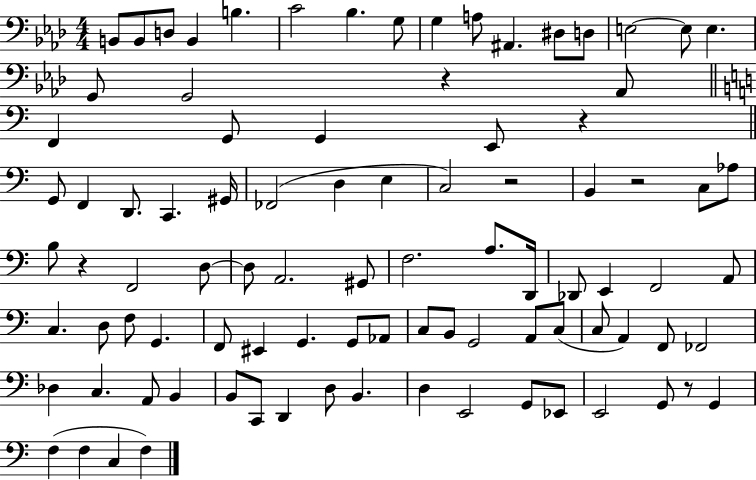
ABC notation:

X:1
T:
M:4/4
L:1/8
K:Ab clef=bass
=B,, =B,, =D, =B,,2 =B,3 | C4 B,3 G, | G,2 =A, ^A,,3 ^D, =D, | =E,4- =E, =E,3 |
G,, G,,4 z2 A,, ||
K:C clef=bass
F,,2 G,, G,,2 E,, z2 ||
K:C clef=bass
G,, F,,2 D,,3/2 C,,3 ^G,,/2 | (_F,,4 D,2 E,2 | C,4) z4 | B,,2 z4 C, _A, |
B, z2 F,,4 D,- | D, A,,6 ^G,, | F,6 A,3/2 D,,/2 | _D,, E,,2 F,,4 A,, |
C,3 D, F, G,,3 | F,, ^E,,2 G,,3 G,, _A,, | C, B,, G,,4 A,, (C, | C, A,,2) F,, _F,,4 |
_D,2 C,3 A,, B,,2 | B,, C,, D,,2 D, B,,3 | D,2 E,,4 G,, _E,, | E,,4 G,, z G,,2 |
(F,2 F,2 C,2 F,2) |]